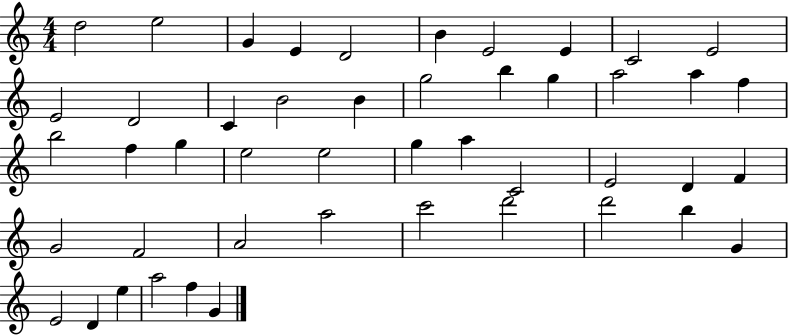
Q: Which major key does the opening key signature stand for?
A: C major